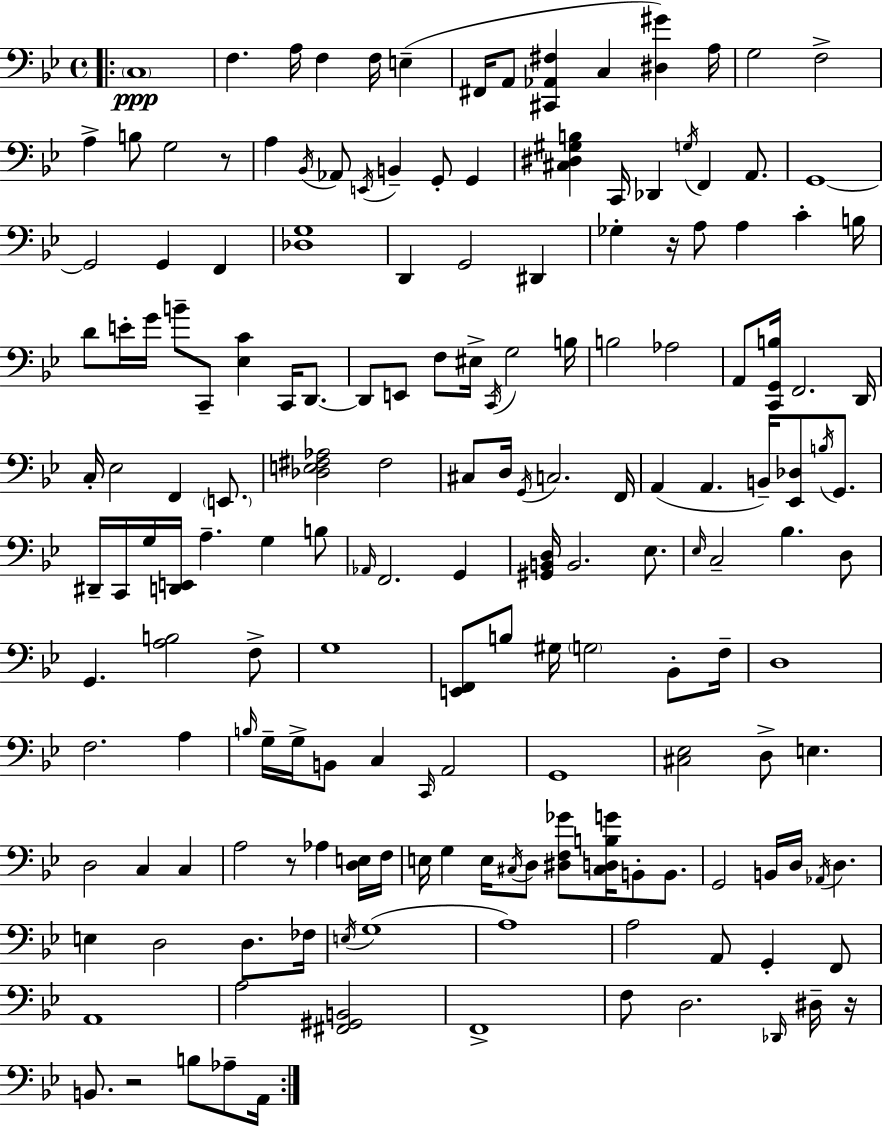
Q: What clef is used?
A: bass